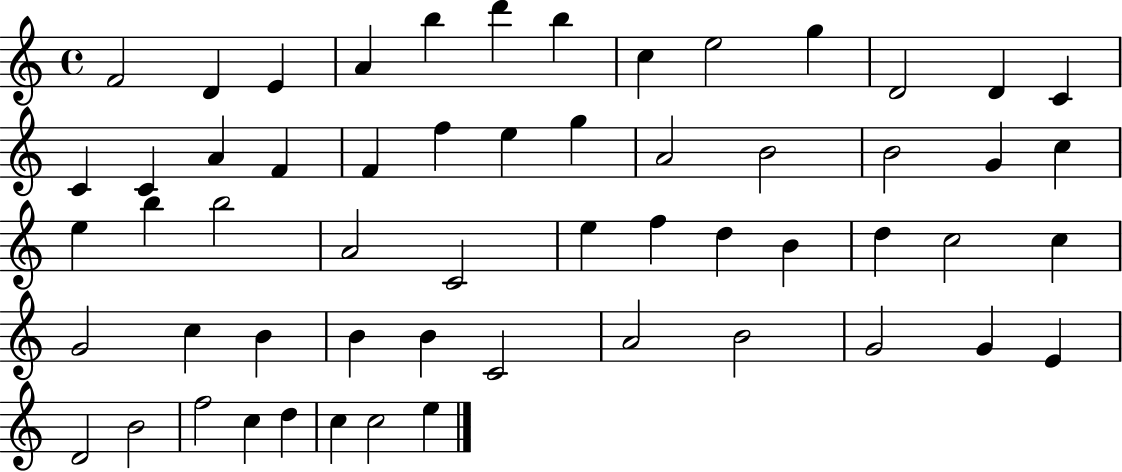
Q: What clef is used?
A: treble